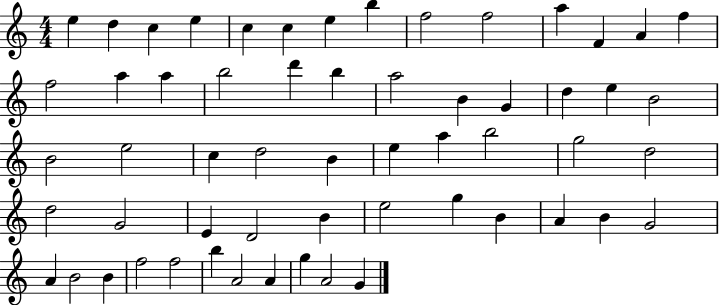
X:1
T:
M:4/4
L:1/8
K:C
e2 d2 c2 e2 | c2 c2 e2 b2 | f4 f4 | a2 F2 A2 f2 |
f4 a2 a2 | b4 d'2 b2 | a4 B2 G2 | d2 e2 B4 |
B4 e4 | c2 d4 B2 | e2 a2 b4 | g4 d4 |
d4 G4 | E2 D4 B2 | e4 g2 B2 | A2 B2 G4 |
A2 B4 B2 | f4 f4 | b2 A4 A2 | g2 A4 G2 |]